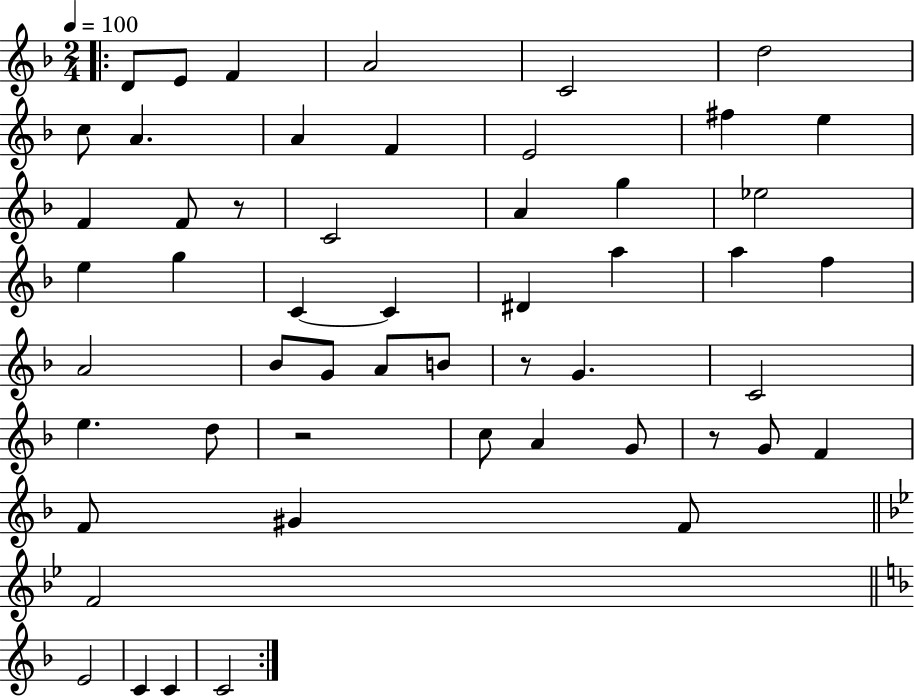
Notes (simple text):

D4/e E4/e F4/q A4/h C4/h D5/h C5/e A4/q. A4/q F4/q E4/h F#5/q E5/q F4/q F4/e R/e C4/h A4/q G5/q Eb5/h E5/q G5/q C4/q C4/q D#4/q A5/q A5/q F5/q A4/h Bb4/e G4/e A4/e B4/e R/e G4/q. C4/h E5/q. D5/e R/h C5/e A4/q G4/e R/e G4/e F4/q F4/e G#4/q F4/e F4/h E4/h C4/q C4/q C4/h